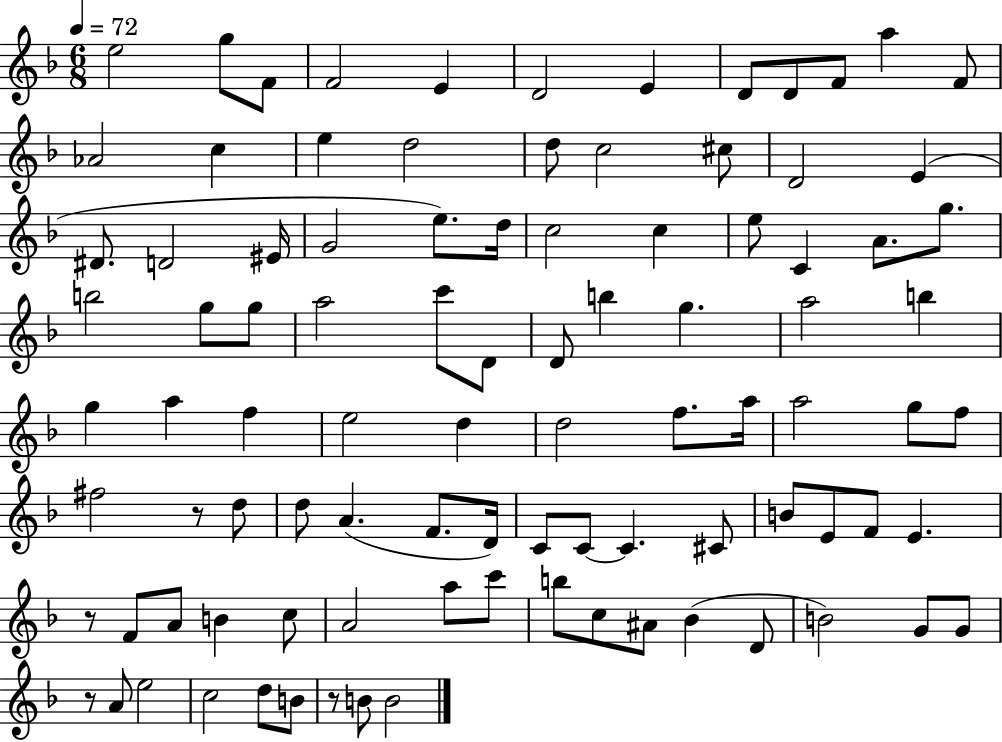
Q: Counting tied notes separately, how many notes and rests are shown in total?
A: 95